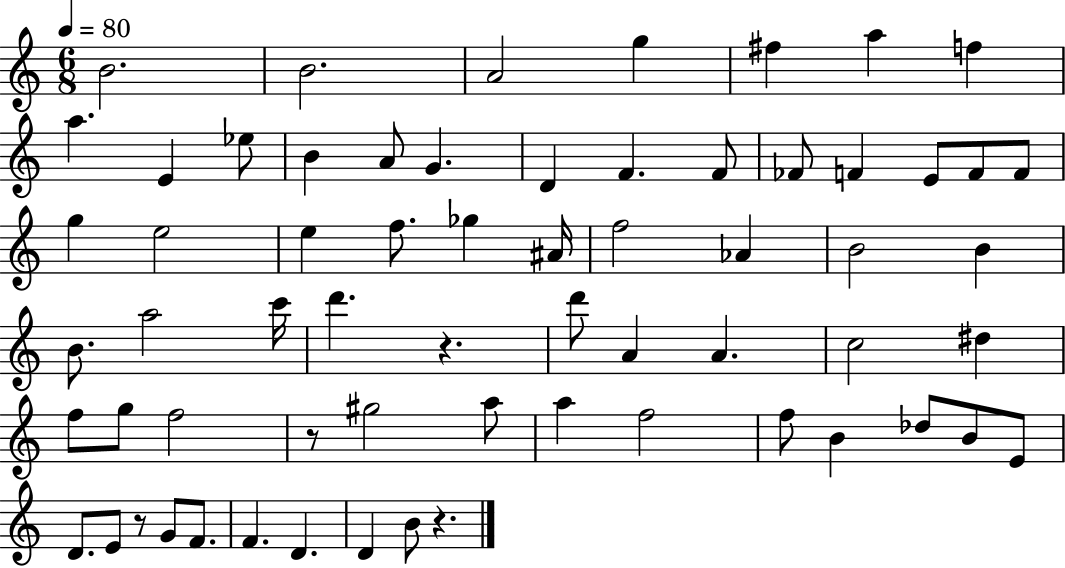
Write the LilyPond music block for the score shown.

{
  \clef treble
  \numericTimeSignature
  \time 6/8
  \key c \major
  \tempo 4 = 80
  b'2. | b'2. | a'2 g''4 | fis''4 a''4 f''4 | \break a''4. e'4 ees''8 | b'4 a'8 g'4. | d'4 f'4. f'8 | fes'8 f'4 e'8 f'8 f'8 | \break g''4 e''2 | e''4 f''8. ges''4 ais'16 | f''2 aes'4 | b'2 b'4 | \break b'8. a''2 c'''16 | d'''4. r4. | d'''8 a'4 a'4. | c''2 dis''4 | \break f''8 g''8 f''2 | r8 gis''2 a''8 | a''4 f''2 | f''8 b'4 des''8 b'8 e'8 | \break d'8. e'8 r8 g'8 f'8. | f'4. d'4. | d'4 b'8 r4. | \bar "|."
}